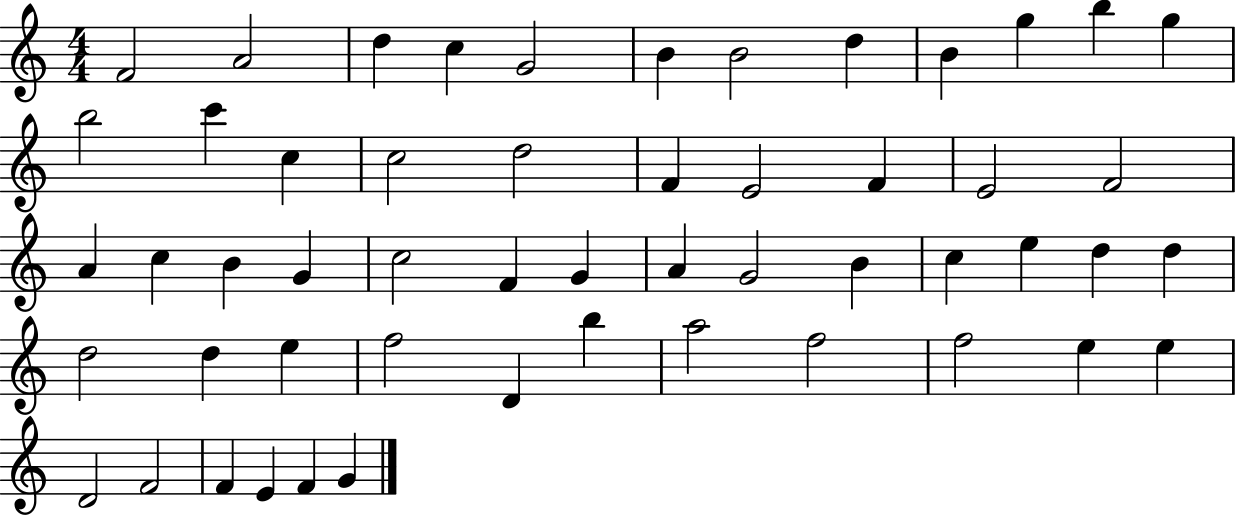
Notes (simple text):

F4/h A4/h D5/q C5/q G4/h B4/q B4/h D5/q B4/q G5/q B5/q G5/q B5/h C6/q C5/q C5/h D5/h F4/q E4/h F4/q E4/h F4/h A4/q C5/q B4/q G4/q C5/h F4/q G4/q A4/q G4/h B4/q C5/q E5/q D5/q D5/q D5/h D5/q E5/q F5/h D4/q B5/q A5/h F5/h F5/h E5/q E5/q D4/h F4/h F4/q E4/q F4/q G4/q